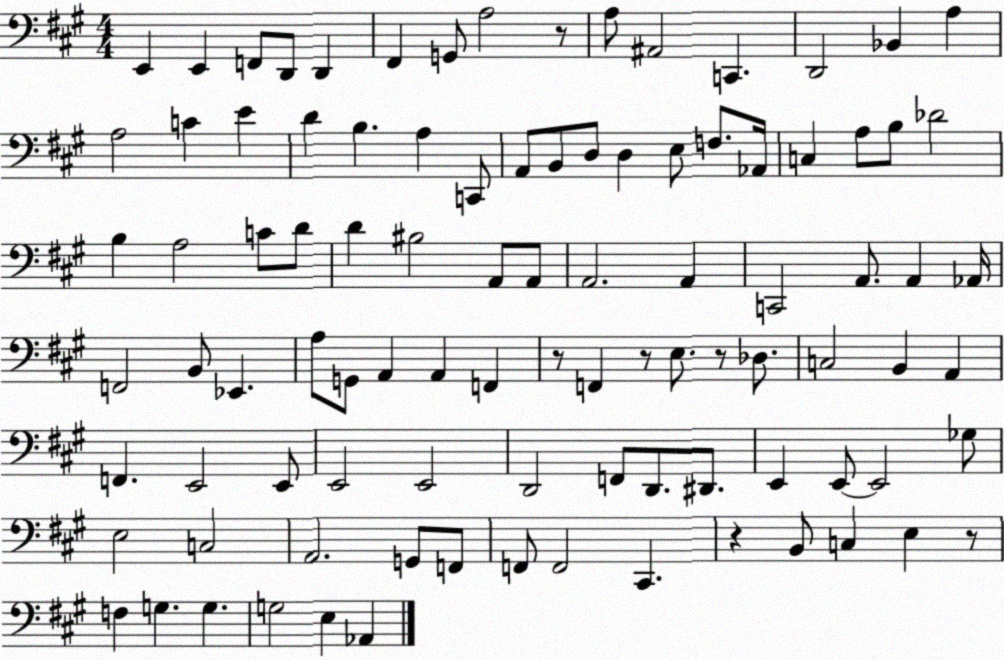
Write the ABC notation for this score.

X:1
T:
M:4/4
L:1/8
K:A clef=bass
E,,2 E,,2 =F,, D,, D,,2 | F,,2 =G,, A,4 z | A, ^A,,4 =C,,3 | D,,4 _B,,2 A,2 |
A,4 =C2 E2 | D2 B,3 A,2 =C,, | A,, B,, D, D,2 E, =F,3/2 _A,,/2 | =C,2 A, B, _D4 |
B,2 A,4 =C D | D2 ^B,4 A,, A,, | A,,6 A,,2 | =C,,4 A,,3/2 A,,2 _A,,/2 |
=F,,4 B,, _E,,3 | A, =G,, A,,2 A,,2 =F,,2 | z =F,,2 z E,3/2 z _D,3/2 | =C,4 B,,2 A,,2 |
=F,,3 E,,4 E,, | E,,4 E,,4 | D,,4 =F,, D,,3/2 ^D,,3/2 | E,,2 E,,- E,,4 _G, |
E,4 =C,4 | A,,6 =G,, =F,, | =F,, =F,,4 C,,3 | z2 B,, =C,2 E,2 z |
=F,2 =G,3 =G,3 | =G,4 E,2 _A,,2 |]